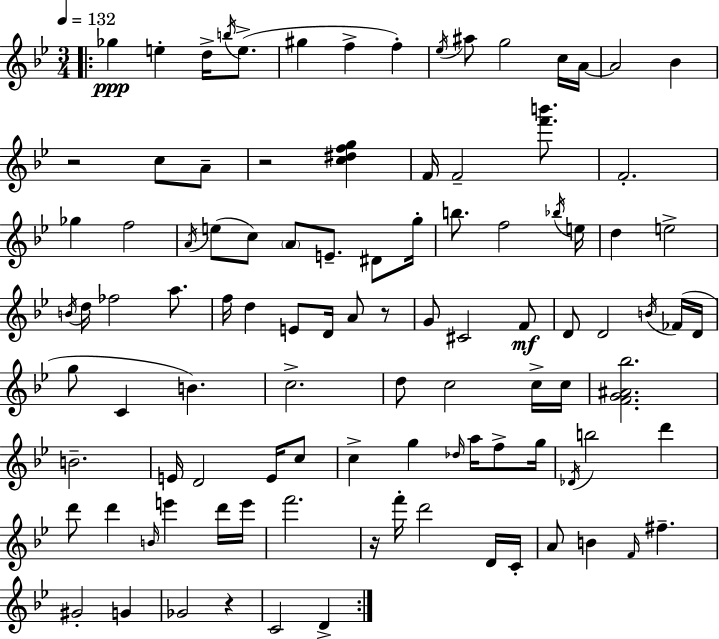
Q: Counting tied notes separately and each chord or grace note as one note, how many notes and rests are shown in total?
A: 102